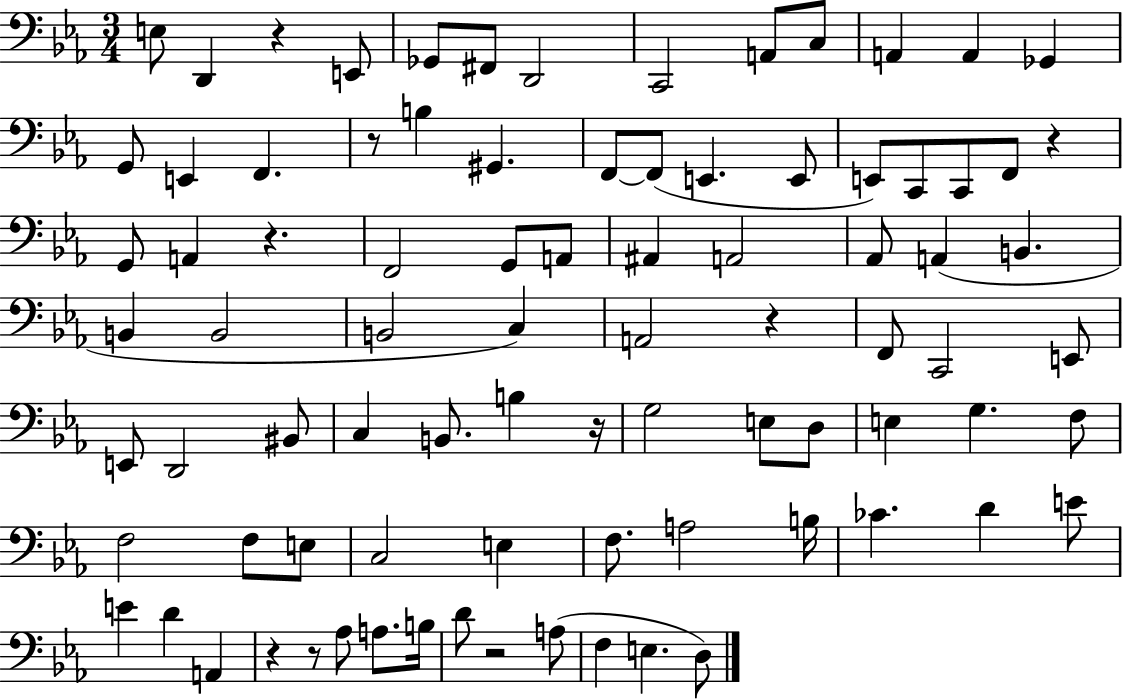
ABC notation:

X:1
T:
M:3/4
L:1/8
K:Eb clef=bass
=E, D,,2 z2 =E,, | _G,, ^F,, D,,4 | C,,4 =A,, C, | =A,,2 =A,,2 _G,,2 |
G,, =E,,2 F,,3 | z =B,2 ^G,,3 | F,,- (F,, =E,,3 =E,, | =E,,) C,, C,, F,, z2 |
G,, =A,,2 z3 | F,,4 G,, =A,, | ^A,,2 =A,,4 | A,, (=A,,2 =B,,3 |
=B,,2 =B,,4 | =B,,4 C,2) | =A,,4 z2 | F,, C,,4 =E,, |
=E,, D,,4 ^B,, | C,2 =B,,3/2 =B,2 z/2 | G,4 =E, D, | =E,2 G,3 F, |
F,4 F, =E, | C,4 =E,2 | F,3/2 =A,4 =B,/2 | _C3 D2 =E |
=E2 D2 =A,,2 | z2 z A, =A,3/2 =B,/2 | D z4 (=A, | F,2 =E,3 D,) |]